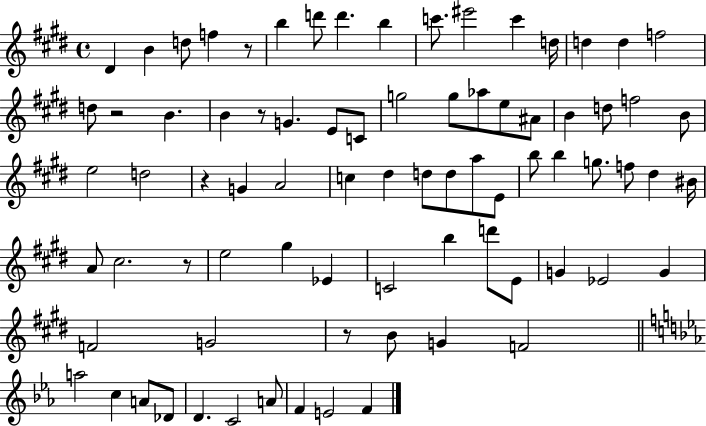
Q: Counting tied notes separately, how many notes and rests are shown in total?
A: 79